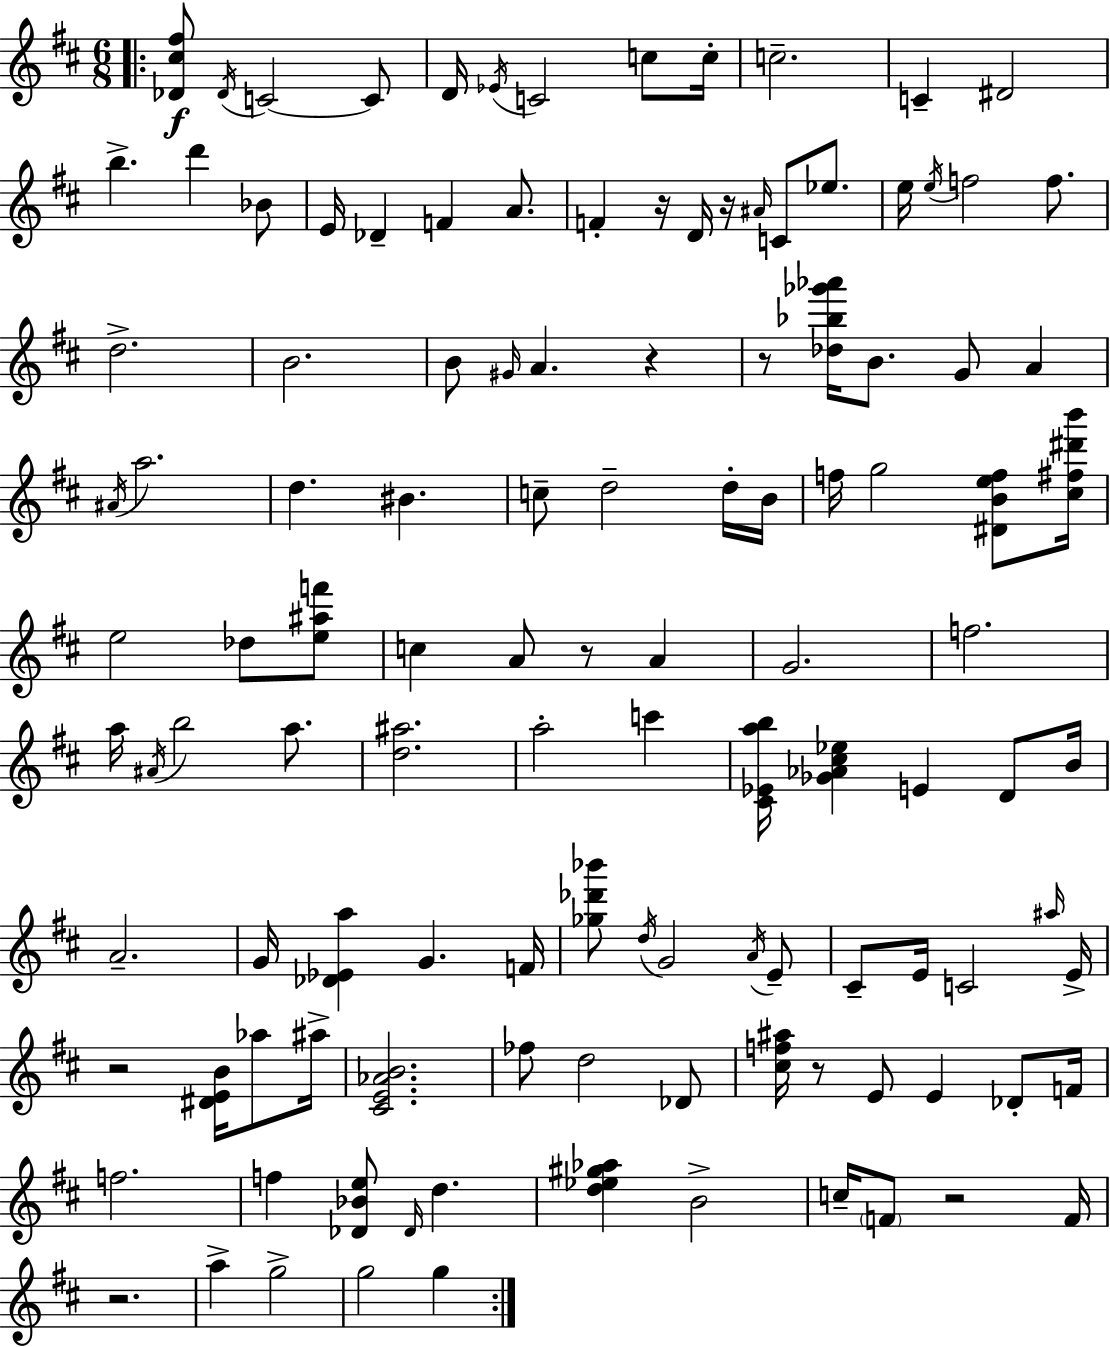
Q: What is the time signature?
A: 6/8